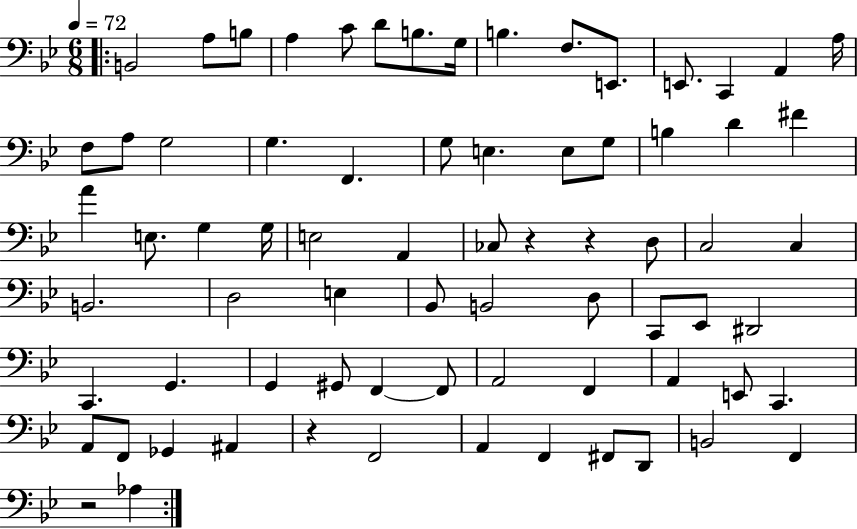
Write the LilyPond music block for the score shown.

{
  \clef bass
  \numericTimeSignature
  \time 6/8
  \key bes \major
  \tempo 4 = 72
  \repeat volta 2 { \bar ".|:" b,2 a8 b8 | a4 c'8 d'8 b8. g16 | b4. f8. e,8. | e,8. c,4 a,4 a16 | \break f8 a8 g2 | g4. f,4. | g8 e4. e8 g8 | b4 d'4 fis'4 | \break a'4 e8. g4 g16 | e2 a,4 | ces8 r4 r4 d8 | c2 c4 | \break b,2. | d2 e4 | bes,8 b,2 d8 | c,8 ees,8 dis,2 | \break c,4. g,4. | g,4 gis,8 f,4~ f,8 | a,2 f,4 | a,4 e,8 c,4. | \break a,8 f,8 ges,4 ais,4 | r4 f,2 | a,4 f,4 fis,8 d,8 | b,2 f,4 | \break r2 aes4 | }
}